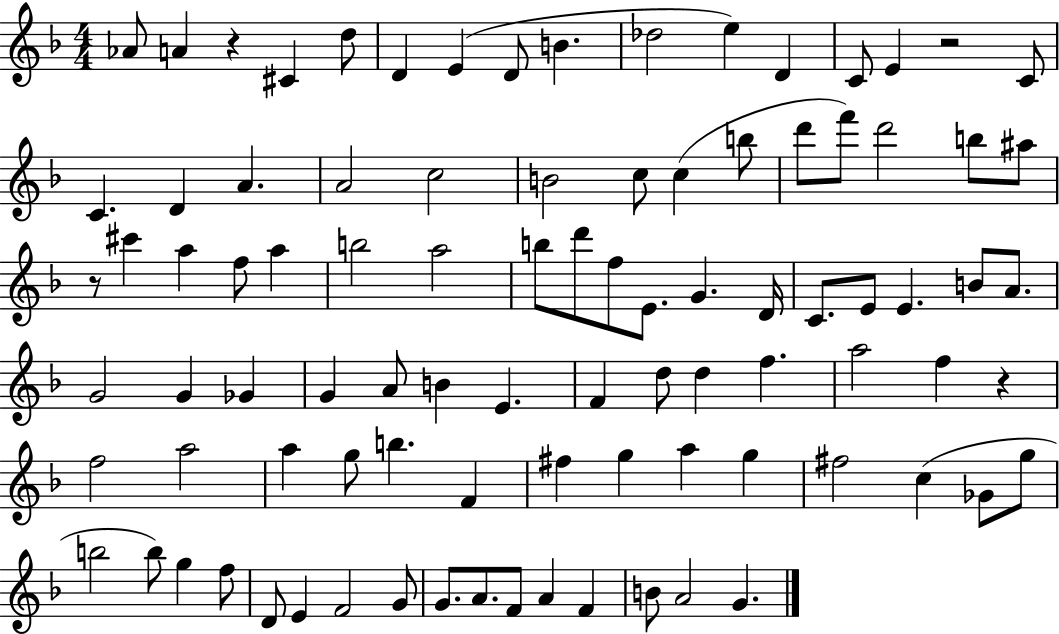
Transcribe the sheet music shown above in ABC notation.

X:1
T:
M:4/4
L:1/8
K:F
_A =A2 z2 ^C2 d | D2 (E2 D =B3 | _d4 e2) =D2 | C E2 z4 C |
C3 D2 A3 | A4 c4 | =B4 c (c2 =b | d' f') d'4 =b ^a |
z ^c'2 a2 f a2 | =b4 a4 | =b d' f E3/2 G3 D/2 | C3/2 E E3 =B A3/2 |
G4 G2 _G2 | G2 A =B2 E3 | F2 d d2 f3 | a4 f2 z2 |
f4 a4 | a2 g =b3 F2 | ^f2 g2 a2 g2 | ^f4 (c2 _G =g |
=b4 =b) g2 f | D E2 F4 G | G3/2 A3/2 F A2 F2 | =B A4 G3 |]